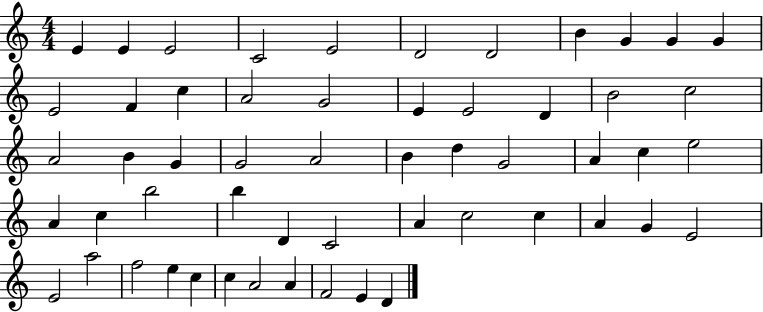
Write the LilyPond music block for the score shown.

{
  \clef treble
  \numericTimeSignature
  \time 4/4
  \key c \major
  e'4 e'4 e'2 | c'2 e'2 | d'2 d'2 | b'4 g'4 g'4 g'4 | \break e'2 f'4 c''4 | a'2 g'2 | e'4 e'2 d'4 | b'2 c''2 | \break a'2 b'4 g'4 | g'2 a'2 | b'4 d''4 g'2 | a'4 c''4 e''2 | \break a'4 c''4 b''2 | b''4 d'4 c'2 | a'4 c''2 c''4 | a'4 g'4 e'2 | \break e'2 a''2 | f''2 e''4 c''4 | c''4 a'2 a'4 | f'2 e'4 d'4 | \break \bar "|."
}